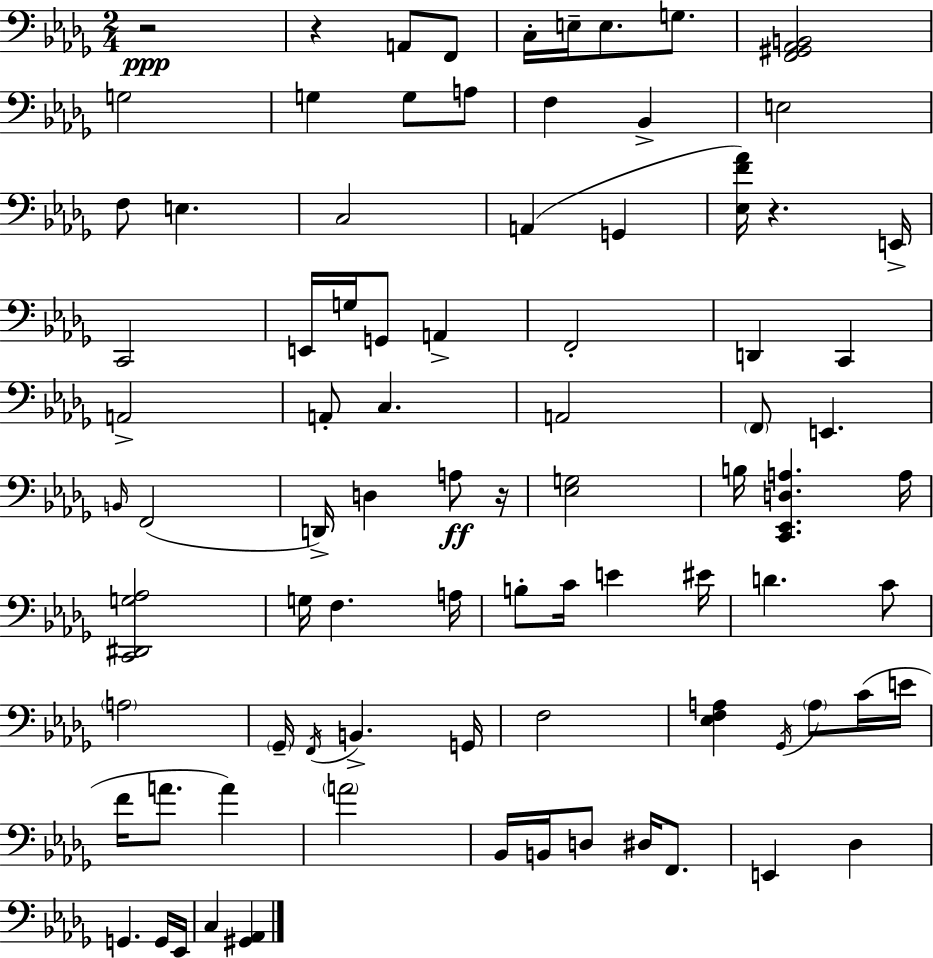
X:1
T:
M:2/4
L:1/8
K:Bbm clef=bass
!ppp!z4 | z2 =A,, F,, | .C,/2 !tenuto!=E,/2 =E,3/2 =G,3/2 | [F,,^G,,A,,=B,,]4 |
=G,4 | =G,2 =G, =A, | F,2 !accent!B,,2 | =E,4 |
F, =E,3 | C,4 | (=A,,2 =G,,2 | [E,FA]/2) z3 !accent!=E,,/2 |
C,,4 | =E,,/2 =G,/2 =G,, !accent!=A,,2 | .F,,4 | =D,,2 C,,2 |
!accent!=A,,4 | .=A,, C,3 | =A,,4 | F,, =E,,3 |
{=B,,/2} (F,,4 | !accent!=D,,/2) =D,2 !ff!=A, z/2 | [E,=G,]4 | =B,/2 [C,,E,,=D,=A,]3 =A,/2 |
[C,,^D,,=G,A,]4 | =G,/2 F,3 =A,/2 | .=B, C/2 =E2 ^E/2 | =D3 C |
=A,4 | !tenuto!G,,/2 {/F,,/2} !accent!=B,,3 =G,,/2 | F,4 | [E,F,=A,]2 {/G,,/2} =A, (C/2 =E/2 |
F/2 =A3/2 =A2) | =A4 | B,,/2 =B,,/2 =D, ^D,/2 F,,3/2 | =E,,2 D,2 |
=G,,3 =G,,/2 E,,/2 | C,2 [^G,,A,,]2 |]